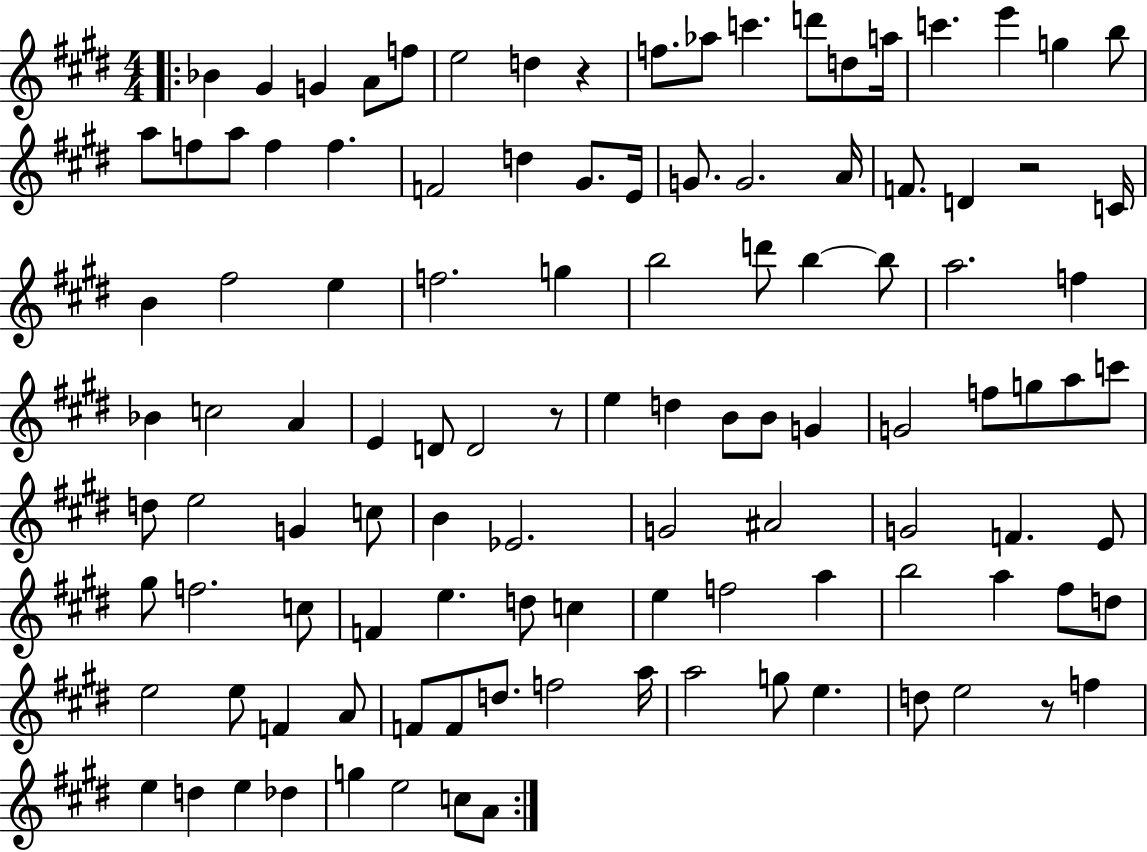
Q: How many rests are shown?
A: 4